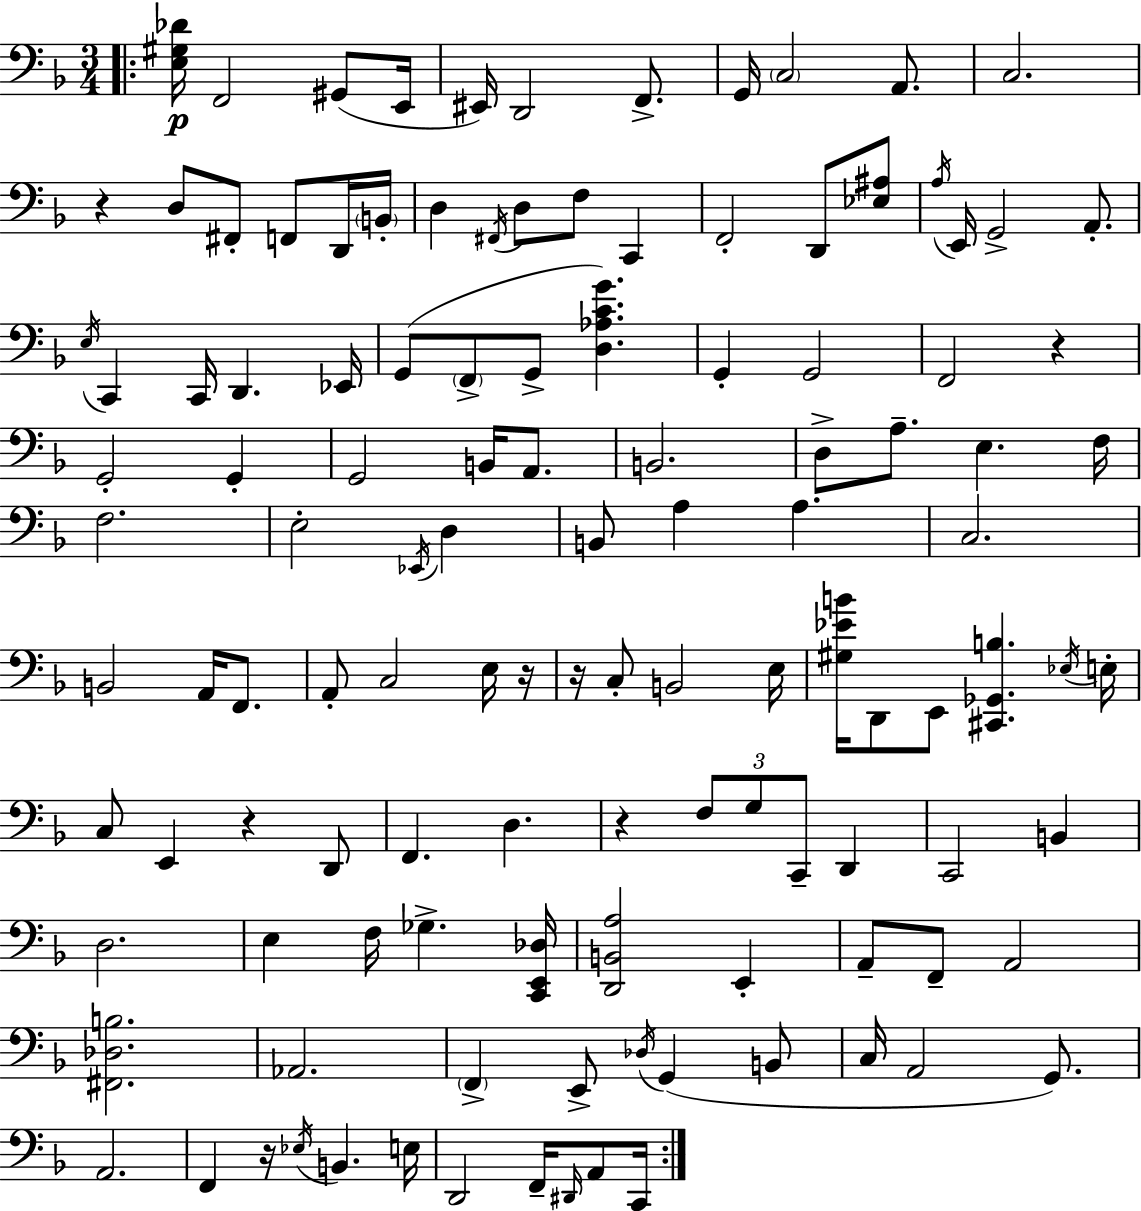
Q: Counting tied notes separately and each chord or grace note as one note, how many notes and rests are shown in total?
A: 121